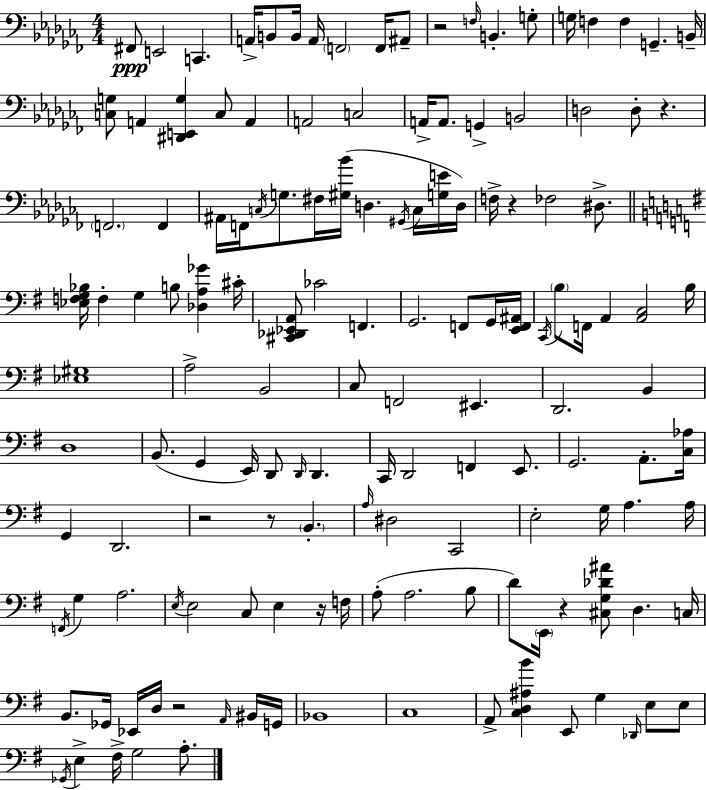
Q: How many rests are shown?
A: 8